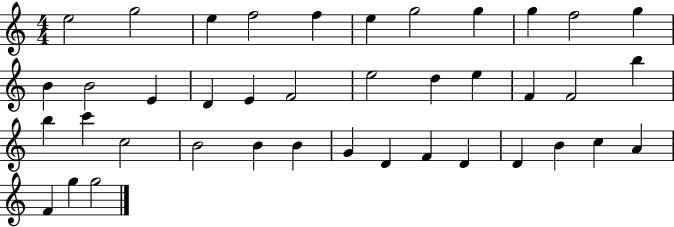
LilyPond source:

{
  \clef treble
  \numericTimeSignature
  \time 4/4
  \key c \major
  e''2 g''2 | e''4 f''2 f''4 | e''4 g''2 g''4 | g''4 f''2 g''4 | \break b'4 b'2 e'4 | d'4 e'4 f'2 | e''2 d''4 e''4 | f'4 f'2 b''4 | \break b''4 c'''4 c''2 | b'2 b'4 b'4 | g'4 d'4 f'4 d'4 | d'4 b'4 c''4 a'4 | \break f'4 g''4 g''2 | \bar "|."
}